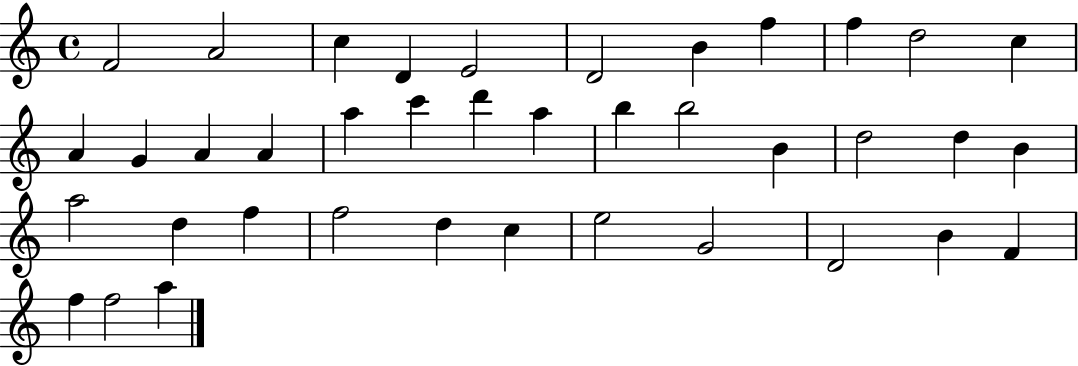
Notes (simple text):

F4/h A4/h C5/q D4/q E4/h D4/h B4/q F5/q F5/q D5/h C5/q A4/q G4/q A4/q A4/q A5/q C6/q D6/q A5/q B5/q B5/h B4/q D5/h D5/q B4/q A5/h D5/q F5/q F5/h D5/q C5/q E5/h G4/h D4/h B4/q F4/q F5/q F5/h A5/q